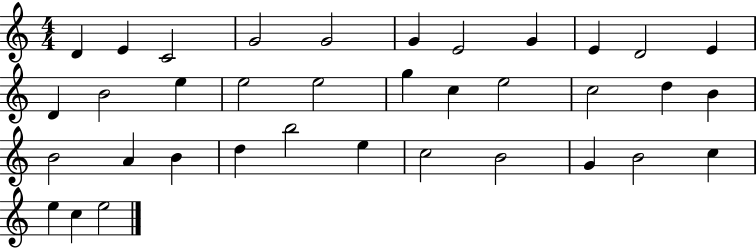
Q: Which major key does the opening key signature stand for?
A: C major